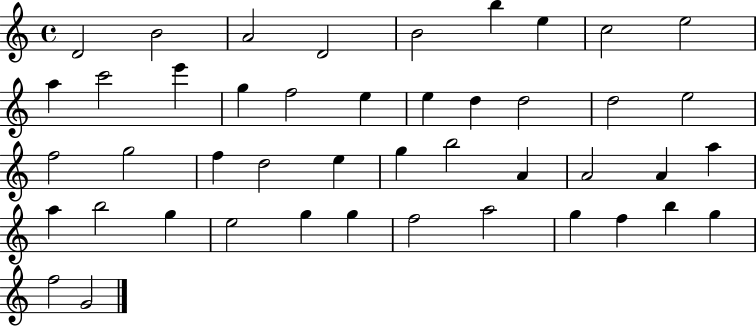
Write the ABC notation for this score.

X:1
T:
M:C
L:1/8
K:C
D4 B4 | A4 D4 | B4 b2 e2 | c4 e4 |
a2 c'4 e'2 | g2 f4 e2 | e2 d2 d4 | d4 e4 |
f4 g4 | f2 d4 e2 | g2 b4 A2 | A4 A2 a2 |
a2 b4 g2 | e4 g2 g2 | f4 a4 | g2 f2 b2 g2 |
f4 G4 |]